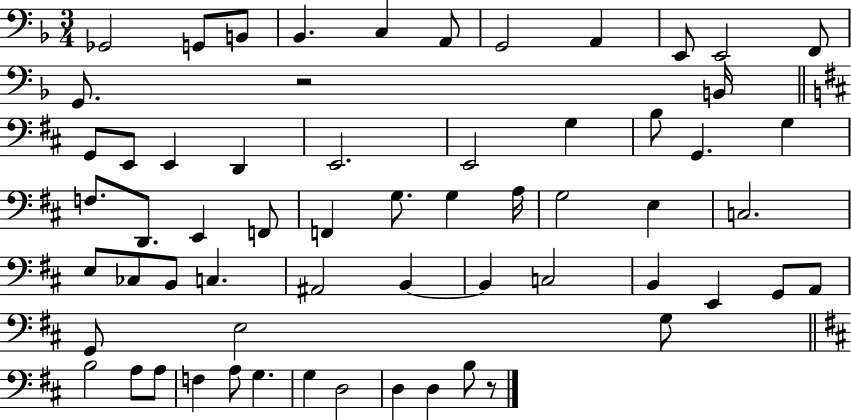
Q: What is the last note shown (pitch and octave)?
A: B3